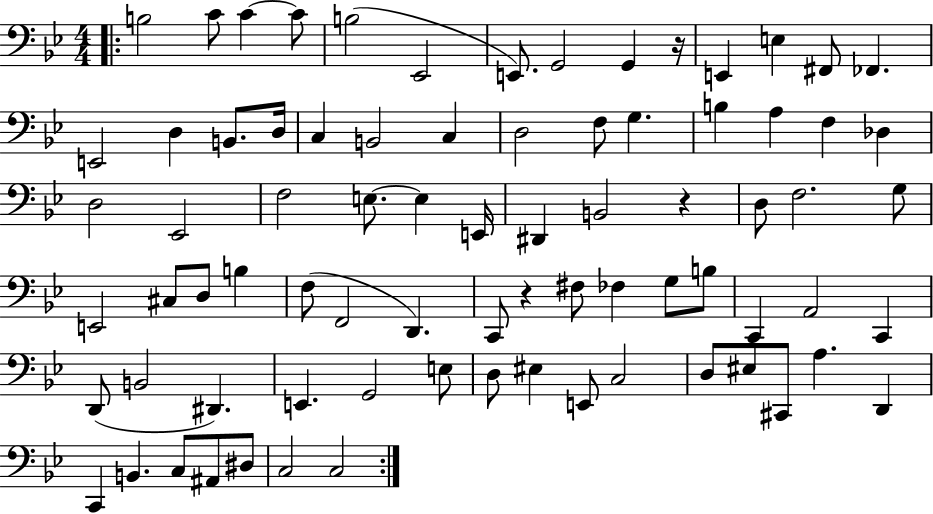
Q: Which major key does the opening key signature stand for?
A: Bb major